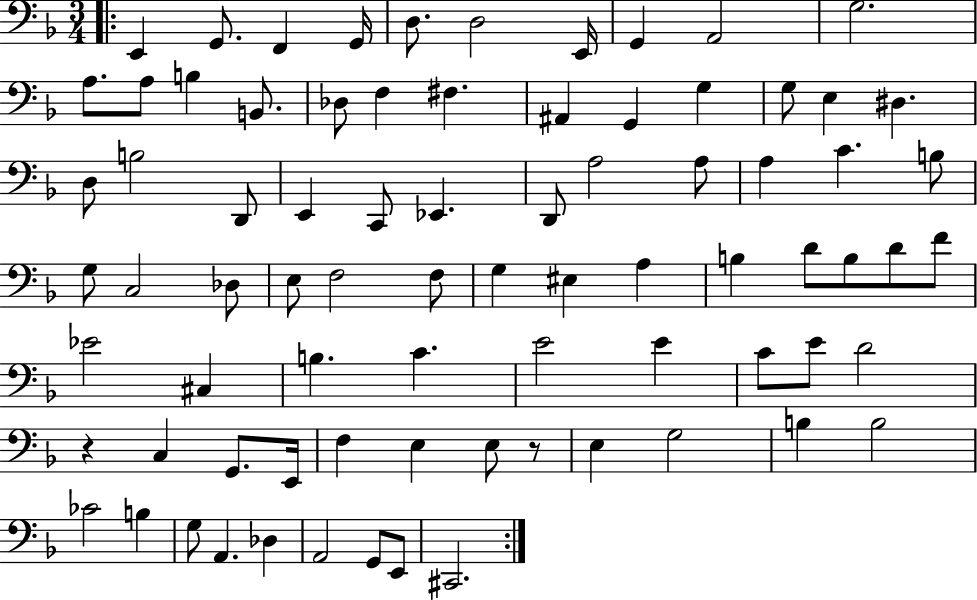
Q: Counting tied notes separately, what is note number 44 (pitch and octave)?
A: A3